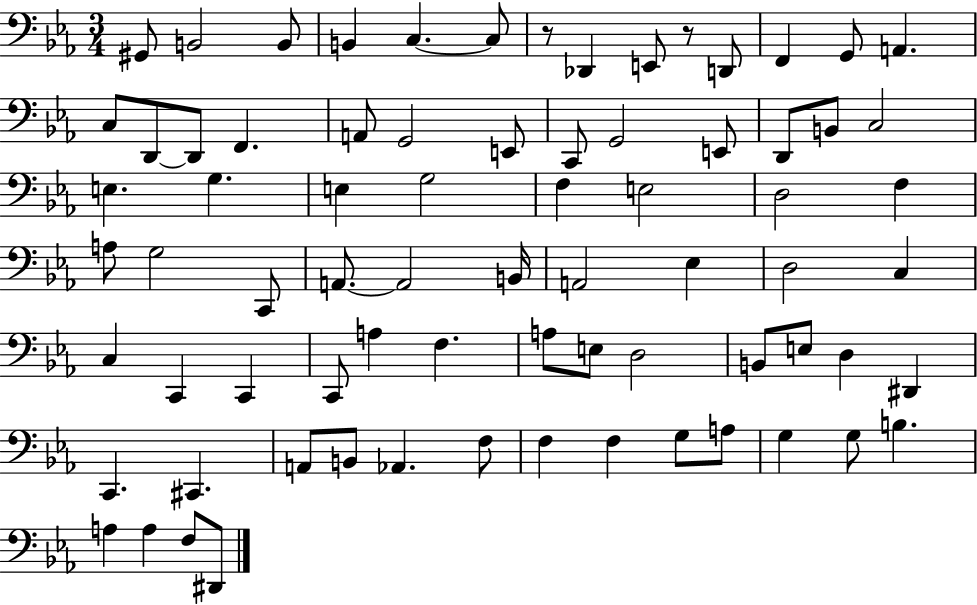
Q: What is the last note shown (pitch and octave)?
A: D#2